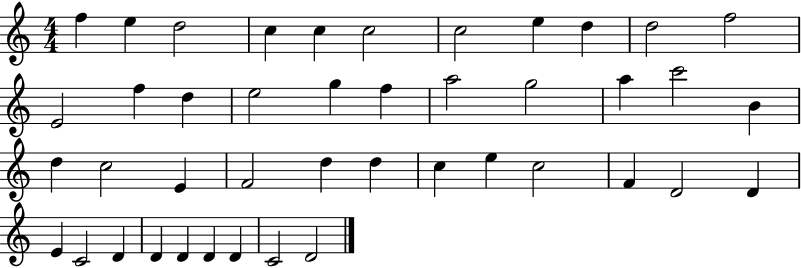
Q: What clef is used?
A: treble